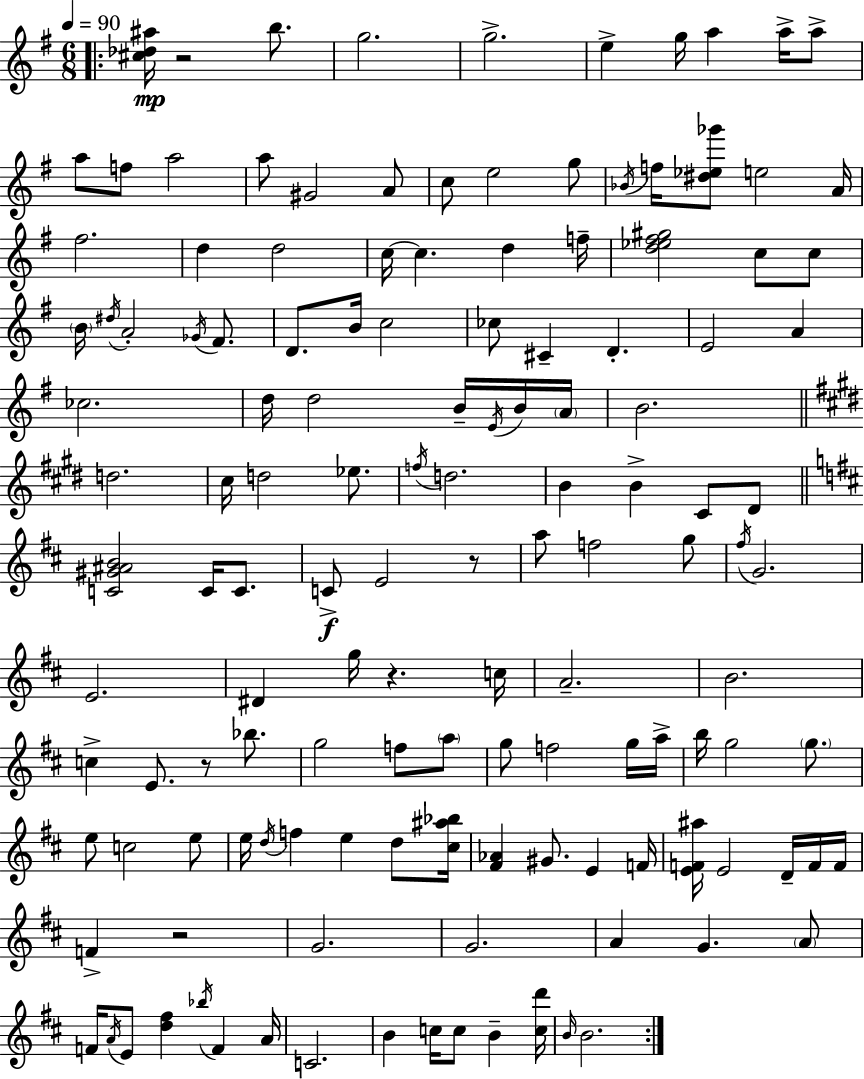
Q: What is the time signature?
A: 6/8